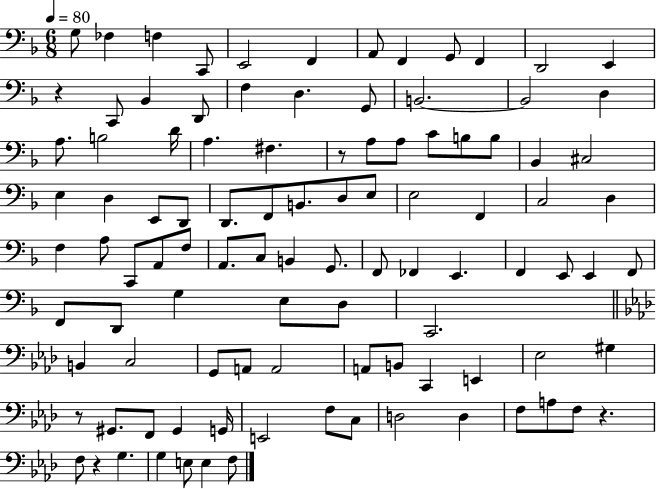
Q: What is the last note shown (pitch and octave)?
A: F3